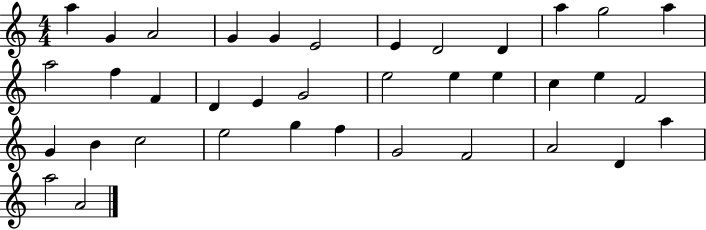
A5/q G4/q A4/h G4/q G4/q E4/h E4/q D4/h D4/q A5/q G5/h A5/q A5/h F5/q F4/q D4/q E4/q G4/h E5/h E5/q E5/q C5/q E5/q F4/h G4/q B4/q C5/h E5/h G5/q F5/q G4/h F4/h A4/h D4/q A5/q A5/h A4/h